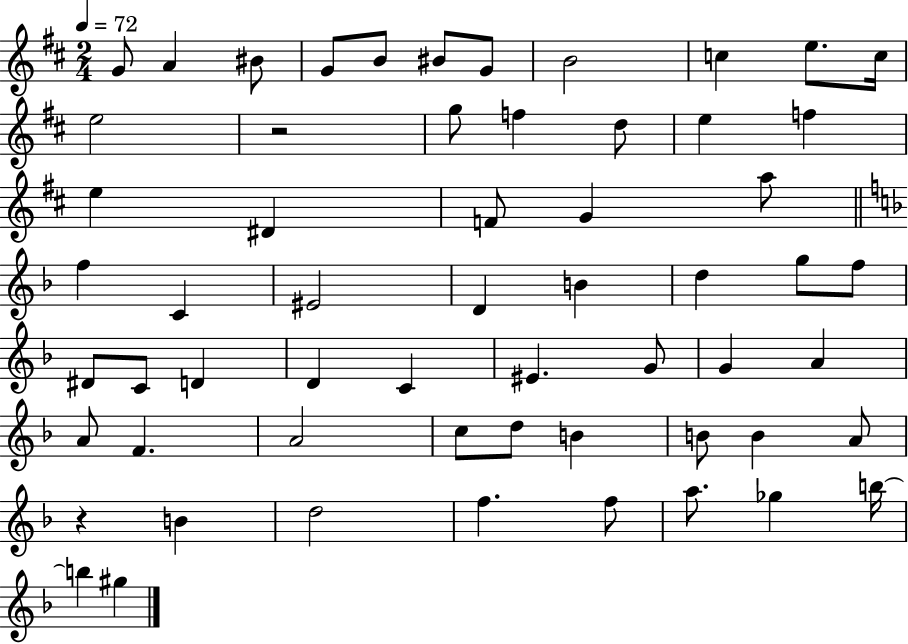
X:1
T:
M:2/4
L:1/8
Q:1/4=72
K:D
G A2 ^B | G B ^B G | B4 | =c2 e3/2 =c/2 |
e4 | z4 | g =f2 d | e2 =f2 |
e2 ^D2 | =F G2 a ||
K:Dm
f2 C2 | ^E4 | D2 =B2 | d2 g f |
^D C =D2 | D2 C2 | ^E3 G | G2 A2 |
A F3 | A4 | c d =B2 | =B =B2 A |
z2 =B2 | d4 | f3 f | a3/2 _g2 =b/2- |
=b2 ^g2 |]